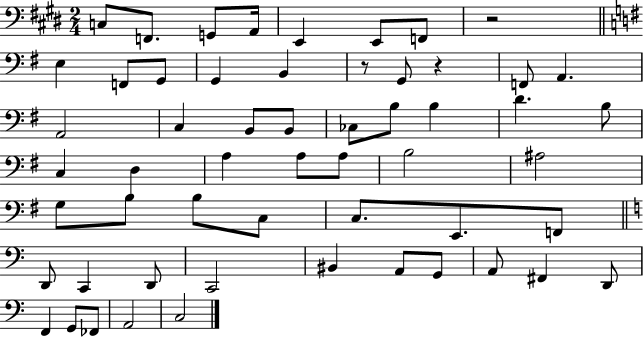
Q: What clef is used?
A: bass